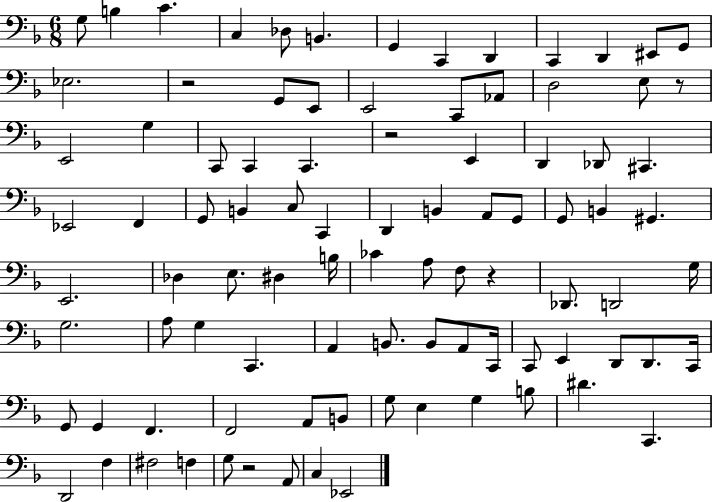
{
  \clef bass
  \numericTimeSignature
  \time 6/8
  \key f \major
  g8 b4 c'4. | c4 des8 b,4. | g,4 c,4 d,4 | c,4 d,4 eis,8 g,8 | \break ees2. | r2 g,8 e,8 | e,2 c,8 aes,8 | d2 e8 r8 | \break e,2 g4 | c,8 c,4 c,4. | r2 e,4 | d,4 des,8 cis,4. | \break ees,2 f,4 | g,8 b,4 c8 c,4 | d,4 b,4 a,8 g,8 | g,8 b,4 gis,4. | \break e,2. | des4 e8. dis4 b16 | ces'4 a8 f8 r4 | des,8. d,2 g16 | \break g2. | a8 g4 c,4. | a,4 b,8. b,8 a,8 c,16 | c,8 e,4 d,8 d,8. c,16 | \break g,8 g,4 f,4. | f,2 a,8 b,8 | g8 e4 g4 b8 | dis'4. c,4. | \break d,2 f4 | fis2 f4 | g8 r2 a,8 | c4 ees,2 | \break \bar "|."
}